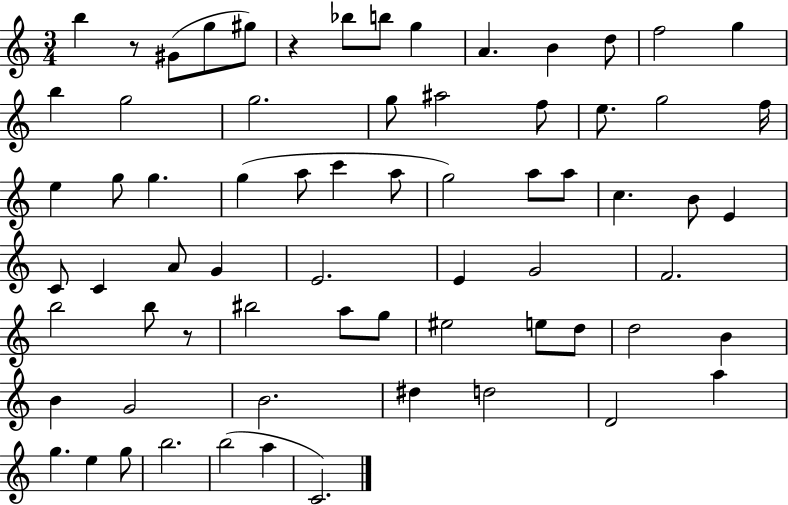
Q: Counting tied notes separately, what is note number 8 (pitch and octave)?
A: A4